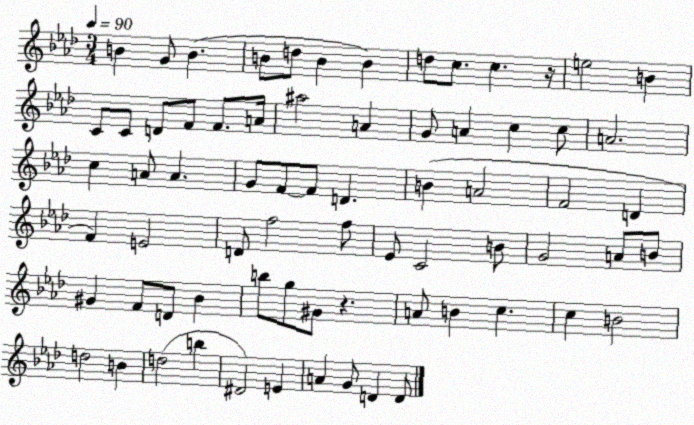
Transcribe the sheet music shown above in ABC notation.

X:1
T:
M:3/4
L:1/8
Q:1/4=90
K:Ab
=B2 G (=B3 | =B =d =B2 =B2) | =d c3/2 c3 z/2 | =e4 =B2 |
C C =D F F3/2 =A/2 | ^a4 =A2 | G =A2 c2 c | =A6 |
c2 =A =A3 | G F- F =D3 | (=B2 =A4 | F4 =D2 |
F2) =E4 | =D f4 f | E C4 =B | G4 =A =B |
^G2 F =D B2 | =b g ^G z3 | =A =B2 c3 | c2 =B4 |
=d4 =B2 | (=d4 =b2 | ^D4) =E2 | =A2 G =D2 =D |]